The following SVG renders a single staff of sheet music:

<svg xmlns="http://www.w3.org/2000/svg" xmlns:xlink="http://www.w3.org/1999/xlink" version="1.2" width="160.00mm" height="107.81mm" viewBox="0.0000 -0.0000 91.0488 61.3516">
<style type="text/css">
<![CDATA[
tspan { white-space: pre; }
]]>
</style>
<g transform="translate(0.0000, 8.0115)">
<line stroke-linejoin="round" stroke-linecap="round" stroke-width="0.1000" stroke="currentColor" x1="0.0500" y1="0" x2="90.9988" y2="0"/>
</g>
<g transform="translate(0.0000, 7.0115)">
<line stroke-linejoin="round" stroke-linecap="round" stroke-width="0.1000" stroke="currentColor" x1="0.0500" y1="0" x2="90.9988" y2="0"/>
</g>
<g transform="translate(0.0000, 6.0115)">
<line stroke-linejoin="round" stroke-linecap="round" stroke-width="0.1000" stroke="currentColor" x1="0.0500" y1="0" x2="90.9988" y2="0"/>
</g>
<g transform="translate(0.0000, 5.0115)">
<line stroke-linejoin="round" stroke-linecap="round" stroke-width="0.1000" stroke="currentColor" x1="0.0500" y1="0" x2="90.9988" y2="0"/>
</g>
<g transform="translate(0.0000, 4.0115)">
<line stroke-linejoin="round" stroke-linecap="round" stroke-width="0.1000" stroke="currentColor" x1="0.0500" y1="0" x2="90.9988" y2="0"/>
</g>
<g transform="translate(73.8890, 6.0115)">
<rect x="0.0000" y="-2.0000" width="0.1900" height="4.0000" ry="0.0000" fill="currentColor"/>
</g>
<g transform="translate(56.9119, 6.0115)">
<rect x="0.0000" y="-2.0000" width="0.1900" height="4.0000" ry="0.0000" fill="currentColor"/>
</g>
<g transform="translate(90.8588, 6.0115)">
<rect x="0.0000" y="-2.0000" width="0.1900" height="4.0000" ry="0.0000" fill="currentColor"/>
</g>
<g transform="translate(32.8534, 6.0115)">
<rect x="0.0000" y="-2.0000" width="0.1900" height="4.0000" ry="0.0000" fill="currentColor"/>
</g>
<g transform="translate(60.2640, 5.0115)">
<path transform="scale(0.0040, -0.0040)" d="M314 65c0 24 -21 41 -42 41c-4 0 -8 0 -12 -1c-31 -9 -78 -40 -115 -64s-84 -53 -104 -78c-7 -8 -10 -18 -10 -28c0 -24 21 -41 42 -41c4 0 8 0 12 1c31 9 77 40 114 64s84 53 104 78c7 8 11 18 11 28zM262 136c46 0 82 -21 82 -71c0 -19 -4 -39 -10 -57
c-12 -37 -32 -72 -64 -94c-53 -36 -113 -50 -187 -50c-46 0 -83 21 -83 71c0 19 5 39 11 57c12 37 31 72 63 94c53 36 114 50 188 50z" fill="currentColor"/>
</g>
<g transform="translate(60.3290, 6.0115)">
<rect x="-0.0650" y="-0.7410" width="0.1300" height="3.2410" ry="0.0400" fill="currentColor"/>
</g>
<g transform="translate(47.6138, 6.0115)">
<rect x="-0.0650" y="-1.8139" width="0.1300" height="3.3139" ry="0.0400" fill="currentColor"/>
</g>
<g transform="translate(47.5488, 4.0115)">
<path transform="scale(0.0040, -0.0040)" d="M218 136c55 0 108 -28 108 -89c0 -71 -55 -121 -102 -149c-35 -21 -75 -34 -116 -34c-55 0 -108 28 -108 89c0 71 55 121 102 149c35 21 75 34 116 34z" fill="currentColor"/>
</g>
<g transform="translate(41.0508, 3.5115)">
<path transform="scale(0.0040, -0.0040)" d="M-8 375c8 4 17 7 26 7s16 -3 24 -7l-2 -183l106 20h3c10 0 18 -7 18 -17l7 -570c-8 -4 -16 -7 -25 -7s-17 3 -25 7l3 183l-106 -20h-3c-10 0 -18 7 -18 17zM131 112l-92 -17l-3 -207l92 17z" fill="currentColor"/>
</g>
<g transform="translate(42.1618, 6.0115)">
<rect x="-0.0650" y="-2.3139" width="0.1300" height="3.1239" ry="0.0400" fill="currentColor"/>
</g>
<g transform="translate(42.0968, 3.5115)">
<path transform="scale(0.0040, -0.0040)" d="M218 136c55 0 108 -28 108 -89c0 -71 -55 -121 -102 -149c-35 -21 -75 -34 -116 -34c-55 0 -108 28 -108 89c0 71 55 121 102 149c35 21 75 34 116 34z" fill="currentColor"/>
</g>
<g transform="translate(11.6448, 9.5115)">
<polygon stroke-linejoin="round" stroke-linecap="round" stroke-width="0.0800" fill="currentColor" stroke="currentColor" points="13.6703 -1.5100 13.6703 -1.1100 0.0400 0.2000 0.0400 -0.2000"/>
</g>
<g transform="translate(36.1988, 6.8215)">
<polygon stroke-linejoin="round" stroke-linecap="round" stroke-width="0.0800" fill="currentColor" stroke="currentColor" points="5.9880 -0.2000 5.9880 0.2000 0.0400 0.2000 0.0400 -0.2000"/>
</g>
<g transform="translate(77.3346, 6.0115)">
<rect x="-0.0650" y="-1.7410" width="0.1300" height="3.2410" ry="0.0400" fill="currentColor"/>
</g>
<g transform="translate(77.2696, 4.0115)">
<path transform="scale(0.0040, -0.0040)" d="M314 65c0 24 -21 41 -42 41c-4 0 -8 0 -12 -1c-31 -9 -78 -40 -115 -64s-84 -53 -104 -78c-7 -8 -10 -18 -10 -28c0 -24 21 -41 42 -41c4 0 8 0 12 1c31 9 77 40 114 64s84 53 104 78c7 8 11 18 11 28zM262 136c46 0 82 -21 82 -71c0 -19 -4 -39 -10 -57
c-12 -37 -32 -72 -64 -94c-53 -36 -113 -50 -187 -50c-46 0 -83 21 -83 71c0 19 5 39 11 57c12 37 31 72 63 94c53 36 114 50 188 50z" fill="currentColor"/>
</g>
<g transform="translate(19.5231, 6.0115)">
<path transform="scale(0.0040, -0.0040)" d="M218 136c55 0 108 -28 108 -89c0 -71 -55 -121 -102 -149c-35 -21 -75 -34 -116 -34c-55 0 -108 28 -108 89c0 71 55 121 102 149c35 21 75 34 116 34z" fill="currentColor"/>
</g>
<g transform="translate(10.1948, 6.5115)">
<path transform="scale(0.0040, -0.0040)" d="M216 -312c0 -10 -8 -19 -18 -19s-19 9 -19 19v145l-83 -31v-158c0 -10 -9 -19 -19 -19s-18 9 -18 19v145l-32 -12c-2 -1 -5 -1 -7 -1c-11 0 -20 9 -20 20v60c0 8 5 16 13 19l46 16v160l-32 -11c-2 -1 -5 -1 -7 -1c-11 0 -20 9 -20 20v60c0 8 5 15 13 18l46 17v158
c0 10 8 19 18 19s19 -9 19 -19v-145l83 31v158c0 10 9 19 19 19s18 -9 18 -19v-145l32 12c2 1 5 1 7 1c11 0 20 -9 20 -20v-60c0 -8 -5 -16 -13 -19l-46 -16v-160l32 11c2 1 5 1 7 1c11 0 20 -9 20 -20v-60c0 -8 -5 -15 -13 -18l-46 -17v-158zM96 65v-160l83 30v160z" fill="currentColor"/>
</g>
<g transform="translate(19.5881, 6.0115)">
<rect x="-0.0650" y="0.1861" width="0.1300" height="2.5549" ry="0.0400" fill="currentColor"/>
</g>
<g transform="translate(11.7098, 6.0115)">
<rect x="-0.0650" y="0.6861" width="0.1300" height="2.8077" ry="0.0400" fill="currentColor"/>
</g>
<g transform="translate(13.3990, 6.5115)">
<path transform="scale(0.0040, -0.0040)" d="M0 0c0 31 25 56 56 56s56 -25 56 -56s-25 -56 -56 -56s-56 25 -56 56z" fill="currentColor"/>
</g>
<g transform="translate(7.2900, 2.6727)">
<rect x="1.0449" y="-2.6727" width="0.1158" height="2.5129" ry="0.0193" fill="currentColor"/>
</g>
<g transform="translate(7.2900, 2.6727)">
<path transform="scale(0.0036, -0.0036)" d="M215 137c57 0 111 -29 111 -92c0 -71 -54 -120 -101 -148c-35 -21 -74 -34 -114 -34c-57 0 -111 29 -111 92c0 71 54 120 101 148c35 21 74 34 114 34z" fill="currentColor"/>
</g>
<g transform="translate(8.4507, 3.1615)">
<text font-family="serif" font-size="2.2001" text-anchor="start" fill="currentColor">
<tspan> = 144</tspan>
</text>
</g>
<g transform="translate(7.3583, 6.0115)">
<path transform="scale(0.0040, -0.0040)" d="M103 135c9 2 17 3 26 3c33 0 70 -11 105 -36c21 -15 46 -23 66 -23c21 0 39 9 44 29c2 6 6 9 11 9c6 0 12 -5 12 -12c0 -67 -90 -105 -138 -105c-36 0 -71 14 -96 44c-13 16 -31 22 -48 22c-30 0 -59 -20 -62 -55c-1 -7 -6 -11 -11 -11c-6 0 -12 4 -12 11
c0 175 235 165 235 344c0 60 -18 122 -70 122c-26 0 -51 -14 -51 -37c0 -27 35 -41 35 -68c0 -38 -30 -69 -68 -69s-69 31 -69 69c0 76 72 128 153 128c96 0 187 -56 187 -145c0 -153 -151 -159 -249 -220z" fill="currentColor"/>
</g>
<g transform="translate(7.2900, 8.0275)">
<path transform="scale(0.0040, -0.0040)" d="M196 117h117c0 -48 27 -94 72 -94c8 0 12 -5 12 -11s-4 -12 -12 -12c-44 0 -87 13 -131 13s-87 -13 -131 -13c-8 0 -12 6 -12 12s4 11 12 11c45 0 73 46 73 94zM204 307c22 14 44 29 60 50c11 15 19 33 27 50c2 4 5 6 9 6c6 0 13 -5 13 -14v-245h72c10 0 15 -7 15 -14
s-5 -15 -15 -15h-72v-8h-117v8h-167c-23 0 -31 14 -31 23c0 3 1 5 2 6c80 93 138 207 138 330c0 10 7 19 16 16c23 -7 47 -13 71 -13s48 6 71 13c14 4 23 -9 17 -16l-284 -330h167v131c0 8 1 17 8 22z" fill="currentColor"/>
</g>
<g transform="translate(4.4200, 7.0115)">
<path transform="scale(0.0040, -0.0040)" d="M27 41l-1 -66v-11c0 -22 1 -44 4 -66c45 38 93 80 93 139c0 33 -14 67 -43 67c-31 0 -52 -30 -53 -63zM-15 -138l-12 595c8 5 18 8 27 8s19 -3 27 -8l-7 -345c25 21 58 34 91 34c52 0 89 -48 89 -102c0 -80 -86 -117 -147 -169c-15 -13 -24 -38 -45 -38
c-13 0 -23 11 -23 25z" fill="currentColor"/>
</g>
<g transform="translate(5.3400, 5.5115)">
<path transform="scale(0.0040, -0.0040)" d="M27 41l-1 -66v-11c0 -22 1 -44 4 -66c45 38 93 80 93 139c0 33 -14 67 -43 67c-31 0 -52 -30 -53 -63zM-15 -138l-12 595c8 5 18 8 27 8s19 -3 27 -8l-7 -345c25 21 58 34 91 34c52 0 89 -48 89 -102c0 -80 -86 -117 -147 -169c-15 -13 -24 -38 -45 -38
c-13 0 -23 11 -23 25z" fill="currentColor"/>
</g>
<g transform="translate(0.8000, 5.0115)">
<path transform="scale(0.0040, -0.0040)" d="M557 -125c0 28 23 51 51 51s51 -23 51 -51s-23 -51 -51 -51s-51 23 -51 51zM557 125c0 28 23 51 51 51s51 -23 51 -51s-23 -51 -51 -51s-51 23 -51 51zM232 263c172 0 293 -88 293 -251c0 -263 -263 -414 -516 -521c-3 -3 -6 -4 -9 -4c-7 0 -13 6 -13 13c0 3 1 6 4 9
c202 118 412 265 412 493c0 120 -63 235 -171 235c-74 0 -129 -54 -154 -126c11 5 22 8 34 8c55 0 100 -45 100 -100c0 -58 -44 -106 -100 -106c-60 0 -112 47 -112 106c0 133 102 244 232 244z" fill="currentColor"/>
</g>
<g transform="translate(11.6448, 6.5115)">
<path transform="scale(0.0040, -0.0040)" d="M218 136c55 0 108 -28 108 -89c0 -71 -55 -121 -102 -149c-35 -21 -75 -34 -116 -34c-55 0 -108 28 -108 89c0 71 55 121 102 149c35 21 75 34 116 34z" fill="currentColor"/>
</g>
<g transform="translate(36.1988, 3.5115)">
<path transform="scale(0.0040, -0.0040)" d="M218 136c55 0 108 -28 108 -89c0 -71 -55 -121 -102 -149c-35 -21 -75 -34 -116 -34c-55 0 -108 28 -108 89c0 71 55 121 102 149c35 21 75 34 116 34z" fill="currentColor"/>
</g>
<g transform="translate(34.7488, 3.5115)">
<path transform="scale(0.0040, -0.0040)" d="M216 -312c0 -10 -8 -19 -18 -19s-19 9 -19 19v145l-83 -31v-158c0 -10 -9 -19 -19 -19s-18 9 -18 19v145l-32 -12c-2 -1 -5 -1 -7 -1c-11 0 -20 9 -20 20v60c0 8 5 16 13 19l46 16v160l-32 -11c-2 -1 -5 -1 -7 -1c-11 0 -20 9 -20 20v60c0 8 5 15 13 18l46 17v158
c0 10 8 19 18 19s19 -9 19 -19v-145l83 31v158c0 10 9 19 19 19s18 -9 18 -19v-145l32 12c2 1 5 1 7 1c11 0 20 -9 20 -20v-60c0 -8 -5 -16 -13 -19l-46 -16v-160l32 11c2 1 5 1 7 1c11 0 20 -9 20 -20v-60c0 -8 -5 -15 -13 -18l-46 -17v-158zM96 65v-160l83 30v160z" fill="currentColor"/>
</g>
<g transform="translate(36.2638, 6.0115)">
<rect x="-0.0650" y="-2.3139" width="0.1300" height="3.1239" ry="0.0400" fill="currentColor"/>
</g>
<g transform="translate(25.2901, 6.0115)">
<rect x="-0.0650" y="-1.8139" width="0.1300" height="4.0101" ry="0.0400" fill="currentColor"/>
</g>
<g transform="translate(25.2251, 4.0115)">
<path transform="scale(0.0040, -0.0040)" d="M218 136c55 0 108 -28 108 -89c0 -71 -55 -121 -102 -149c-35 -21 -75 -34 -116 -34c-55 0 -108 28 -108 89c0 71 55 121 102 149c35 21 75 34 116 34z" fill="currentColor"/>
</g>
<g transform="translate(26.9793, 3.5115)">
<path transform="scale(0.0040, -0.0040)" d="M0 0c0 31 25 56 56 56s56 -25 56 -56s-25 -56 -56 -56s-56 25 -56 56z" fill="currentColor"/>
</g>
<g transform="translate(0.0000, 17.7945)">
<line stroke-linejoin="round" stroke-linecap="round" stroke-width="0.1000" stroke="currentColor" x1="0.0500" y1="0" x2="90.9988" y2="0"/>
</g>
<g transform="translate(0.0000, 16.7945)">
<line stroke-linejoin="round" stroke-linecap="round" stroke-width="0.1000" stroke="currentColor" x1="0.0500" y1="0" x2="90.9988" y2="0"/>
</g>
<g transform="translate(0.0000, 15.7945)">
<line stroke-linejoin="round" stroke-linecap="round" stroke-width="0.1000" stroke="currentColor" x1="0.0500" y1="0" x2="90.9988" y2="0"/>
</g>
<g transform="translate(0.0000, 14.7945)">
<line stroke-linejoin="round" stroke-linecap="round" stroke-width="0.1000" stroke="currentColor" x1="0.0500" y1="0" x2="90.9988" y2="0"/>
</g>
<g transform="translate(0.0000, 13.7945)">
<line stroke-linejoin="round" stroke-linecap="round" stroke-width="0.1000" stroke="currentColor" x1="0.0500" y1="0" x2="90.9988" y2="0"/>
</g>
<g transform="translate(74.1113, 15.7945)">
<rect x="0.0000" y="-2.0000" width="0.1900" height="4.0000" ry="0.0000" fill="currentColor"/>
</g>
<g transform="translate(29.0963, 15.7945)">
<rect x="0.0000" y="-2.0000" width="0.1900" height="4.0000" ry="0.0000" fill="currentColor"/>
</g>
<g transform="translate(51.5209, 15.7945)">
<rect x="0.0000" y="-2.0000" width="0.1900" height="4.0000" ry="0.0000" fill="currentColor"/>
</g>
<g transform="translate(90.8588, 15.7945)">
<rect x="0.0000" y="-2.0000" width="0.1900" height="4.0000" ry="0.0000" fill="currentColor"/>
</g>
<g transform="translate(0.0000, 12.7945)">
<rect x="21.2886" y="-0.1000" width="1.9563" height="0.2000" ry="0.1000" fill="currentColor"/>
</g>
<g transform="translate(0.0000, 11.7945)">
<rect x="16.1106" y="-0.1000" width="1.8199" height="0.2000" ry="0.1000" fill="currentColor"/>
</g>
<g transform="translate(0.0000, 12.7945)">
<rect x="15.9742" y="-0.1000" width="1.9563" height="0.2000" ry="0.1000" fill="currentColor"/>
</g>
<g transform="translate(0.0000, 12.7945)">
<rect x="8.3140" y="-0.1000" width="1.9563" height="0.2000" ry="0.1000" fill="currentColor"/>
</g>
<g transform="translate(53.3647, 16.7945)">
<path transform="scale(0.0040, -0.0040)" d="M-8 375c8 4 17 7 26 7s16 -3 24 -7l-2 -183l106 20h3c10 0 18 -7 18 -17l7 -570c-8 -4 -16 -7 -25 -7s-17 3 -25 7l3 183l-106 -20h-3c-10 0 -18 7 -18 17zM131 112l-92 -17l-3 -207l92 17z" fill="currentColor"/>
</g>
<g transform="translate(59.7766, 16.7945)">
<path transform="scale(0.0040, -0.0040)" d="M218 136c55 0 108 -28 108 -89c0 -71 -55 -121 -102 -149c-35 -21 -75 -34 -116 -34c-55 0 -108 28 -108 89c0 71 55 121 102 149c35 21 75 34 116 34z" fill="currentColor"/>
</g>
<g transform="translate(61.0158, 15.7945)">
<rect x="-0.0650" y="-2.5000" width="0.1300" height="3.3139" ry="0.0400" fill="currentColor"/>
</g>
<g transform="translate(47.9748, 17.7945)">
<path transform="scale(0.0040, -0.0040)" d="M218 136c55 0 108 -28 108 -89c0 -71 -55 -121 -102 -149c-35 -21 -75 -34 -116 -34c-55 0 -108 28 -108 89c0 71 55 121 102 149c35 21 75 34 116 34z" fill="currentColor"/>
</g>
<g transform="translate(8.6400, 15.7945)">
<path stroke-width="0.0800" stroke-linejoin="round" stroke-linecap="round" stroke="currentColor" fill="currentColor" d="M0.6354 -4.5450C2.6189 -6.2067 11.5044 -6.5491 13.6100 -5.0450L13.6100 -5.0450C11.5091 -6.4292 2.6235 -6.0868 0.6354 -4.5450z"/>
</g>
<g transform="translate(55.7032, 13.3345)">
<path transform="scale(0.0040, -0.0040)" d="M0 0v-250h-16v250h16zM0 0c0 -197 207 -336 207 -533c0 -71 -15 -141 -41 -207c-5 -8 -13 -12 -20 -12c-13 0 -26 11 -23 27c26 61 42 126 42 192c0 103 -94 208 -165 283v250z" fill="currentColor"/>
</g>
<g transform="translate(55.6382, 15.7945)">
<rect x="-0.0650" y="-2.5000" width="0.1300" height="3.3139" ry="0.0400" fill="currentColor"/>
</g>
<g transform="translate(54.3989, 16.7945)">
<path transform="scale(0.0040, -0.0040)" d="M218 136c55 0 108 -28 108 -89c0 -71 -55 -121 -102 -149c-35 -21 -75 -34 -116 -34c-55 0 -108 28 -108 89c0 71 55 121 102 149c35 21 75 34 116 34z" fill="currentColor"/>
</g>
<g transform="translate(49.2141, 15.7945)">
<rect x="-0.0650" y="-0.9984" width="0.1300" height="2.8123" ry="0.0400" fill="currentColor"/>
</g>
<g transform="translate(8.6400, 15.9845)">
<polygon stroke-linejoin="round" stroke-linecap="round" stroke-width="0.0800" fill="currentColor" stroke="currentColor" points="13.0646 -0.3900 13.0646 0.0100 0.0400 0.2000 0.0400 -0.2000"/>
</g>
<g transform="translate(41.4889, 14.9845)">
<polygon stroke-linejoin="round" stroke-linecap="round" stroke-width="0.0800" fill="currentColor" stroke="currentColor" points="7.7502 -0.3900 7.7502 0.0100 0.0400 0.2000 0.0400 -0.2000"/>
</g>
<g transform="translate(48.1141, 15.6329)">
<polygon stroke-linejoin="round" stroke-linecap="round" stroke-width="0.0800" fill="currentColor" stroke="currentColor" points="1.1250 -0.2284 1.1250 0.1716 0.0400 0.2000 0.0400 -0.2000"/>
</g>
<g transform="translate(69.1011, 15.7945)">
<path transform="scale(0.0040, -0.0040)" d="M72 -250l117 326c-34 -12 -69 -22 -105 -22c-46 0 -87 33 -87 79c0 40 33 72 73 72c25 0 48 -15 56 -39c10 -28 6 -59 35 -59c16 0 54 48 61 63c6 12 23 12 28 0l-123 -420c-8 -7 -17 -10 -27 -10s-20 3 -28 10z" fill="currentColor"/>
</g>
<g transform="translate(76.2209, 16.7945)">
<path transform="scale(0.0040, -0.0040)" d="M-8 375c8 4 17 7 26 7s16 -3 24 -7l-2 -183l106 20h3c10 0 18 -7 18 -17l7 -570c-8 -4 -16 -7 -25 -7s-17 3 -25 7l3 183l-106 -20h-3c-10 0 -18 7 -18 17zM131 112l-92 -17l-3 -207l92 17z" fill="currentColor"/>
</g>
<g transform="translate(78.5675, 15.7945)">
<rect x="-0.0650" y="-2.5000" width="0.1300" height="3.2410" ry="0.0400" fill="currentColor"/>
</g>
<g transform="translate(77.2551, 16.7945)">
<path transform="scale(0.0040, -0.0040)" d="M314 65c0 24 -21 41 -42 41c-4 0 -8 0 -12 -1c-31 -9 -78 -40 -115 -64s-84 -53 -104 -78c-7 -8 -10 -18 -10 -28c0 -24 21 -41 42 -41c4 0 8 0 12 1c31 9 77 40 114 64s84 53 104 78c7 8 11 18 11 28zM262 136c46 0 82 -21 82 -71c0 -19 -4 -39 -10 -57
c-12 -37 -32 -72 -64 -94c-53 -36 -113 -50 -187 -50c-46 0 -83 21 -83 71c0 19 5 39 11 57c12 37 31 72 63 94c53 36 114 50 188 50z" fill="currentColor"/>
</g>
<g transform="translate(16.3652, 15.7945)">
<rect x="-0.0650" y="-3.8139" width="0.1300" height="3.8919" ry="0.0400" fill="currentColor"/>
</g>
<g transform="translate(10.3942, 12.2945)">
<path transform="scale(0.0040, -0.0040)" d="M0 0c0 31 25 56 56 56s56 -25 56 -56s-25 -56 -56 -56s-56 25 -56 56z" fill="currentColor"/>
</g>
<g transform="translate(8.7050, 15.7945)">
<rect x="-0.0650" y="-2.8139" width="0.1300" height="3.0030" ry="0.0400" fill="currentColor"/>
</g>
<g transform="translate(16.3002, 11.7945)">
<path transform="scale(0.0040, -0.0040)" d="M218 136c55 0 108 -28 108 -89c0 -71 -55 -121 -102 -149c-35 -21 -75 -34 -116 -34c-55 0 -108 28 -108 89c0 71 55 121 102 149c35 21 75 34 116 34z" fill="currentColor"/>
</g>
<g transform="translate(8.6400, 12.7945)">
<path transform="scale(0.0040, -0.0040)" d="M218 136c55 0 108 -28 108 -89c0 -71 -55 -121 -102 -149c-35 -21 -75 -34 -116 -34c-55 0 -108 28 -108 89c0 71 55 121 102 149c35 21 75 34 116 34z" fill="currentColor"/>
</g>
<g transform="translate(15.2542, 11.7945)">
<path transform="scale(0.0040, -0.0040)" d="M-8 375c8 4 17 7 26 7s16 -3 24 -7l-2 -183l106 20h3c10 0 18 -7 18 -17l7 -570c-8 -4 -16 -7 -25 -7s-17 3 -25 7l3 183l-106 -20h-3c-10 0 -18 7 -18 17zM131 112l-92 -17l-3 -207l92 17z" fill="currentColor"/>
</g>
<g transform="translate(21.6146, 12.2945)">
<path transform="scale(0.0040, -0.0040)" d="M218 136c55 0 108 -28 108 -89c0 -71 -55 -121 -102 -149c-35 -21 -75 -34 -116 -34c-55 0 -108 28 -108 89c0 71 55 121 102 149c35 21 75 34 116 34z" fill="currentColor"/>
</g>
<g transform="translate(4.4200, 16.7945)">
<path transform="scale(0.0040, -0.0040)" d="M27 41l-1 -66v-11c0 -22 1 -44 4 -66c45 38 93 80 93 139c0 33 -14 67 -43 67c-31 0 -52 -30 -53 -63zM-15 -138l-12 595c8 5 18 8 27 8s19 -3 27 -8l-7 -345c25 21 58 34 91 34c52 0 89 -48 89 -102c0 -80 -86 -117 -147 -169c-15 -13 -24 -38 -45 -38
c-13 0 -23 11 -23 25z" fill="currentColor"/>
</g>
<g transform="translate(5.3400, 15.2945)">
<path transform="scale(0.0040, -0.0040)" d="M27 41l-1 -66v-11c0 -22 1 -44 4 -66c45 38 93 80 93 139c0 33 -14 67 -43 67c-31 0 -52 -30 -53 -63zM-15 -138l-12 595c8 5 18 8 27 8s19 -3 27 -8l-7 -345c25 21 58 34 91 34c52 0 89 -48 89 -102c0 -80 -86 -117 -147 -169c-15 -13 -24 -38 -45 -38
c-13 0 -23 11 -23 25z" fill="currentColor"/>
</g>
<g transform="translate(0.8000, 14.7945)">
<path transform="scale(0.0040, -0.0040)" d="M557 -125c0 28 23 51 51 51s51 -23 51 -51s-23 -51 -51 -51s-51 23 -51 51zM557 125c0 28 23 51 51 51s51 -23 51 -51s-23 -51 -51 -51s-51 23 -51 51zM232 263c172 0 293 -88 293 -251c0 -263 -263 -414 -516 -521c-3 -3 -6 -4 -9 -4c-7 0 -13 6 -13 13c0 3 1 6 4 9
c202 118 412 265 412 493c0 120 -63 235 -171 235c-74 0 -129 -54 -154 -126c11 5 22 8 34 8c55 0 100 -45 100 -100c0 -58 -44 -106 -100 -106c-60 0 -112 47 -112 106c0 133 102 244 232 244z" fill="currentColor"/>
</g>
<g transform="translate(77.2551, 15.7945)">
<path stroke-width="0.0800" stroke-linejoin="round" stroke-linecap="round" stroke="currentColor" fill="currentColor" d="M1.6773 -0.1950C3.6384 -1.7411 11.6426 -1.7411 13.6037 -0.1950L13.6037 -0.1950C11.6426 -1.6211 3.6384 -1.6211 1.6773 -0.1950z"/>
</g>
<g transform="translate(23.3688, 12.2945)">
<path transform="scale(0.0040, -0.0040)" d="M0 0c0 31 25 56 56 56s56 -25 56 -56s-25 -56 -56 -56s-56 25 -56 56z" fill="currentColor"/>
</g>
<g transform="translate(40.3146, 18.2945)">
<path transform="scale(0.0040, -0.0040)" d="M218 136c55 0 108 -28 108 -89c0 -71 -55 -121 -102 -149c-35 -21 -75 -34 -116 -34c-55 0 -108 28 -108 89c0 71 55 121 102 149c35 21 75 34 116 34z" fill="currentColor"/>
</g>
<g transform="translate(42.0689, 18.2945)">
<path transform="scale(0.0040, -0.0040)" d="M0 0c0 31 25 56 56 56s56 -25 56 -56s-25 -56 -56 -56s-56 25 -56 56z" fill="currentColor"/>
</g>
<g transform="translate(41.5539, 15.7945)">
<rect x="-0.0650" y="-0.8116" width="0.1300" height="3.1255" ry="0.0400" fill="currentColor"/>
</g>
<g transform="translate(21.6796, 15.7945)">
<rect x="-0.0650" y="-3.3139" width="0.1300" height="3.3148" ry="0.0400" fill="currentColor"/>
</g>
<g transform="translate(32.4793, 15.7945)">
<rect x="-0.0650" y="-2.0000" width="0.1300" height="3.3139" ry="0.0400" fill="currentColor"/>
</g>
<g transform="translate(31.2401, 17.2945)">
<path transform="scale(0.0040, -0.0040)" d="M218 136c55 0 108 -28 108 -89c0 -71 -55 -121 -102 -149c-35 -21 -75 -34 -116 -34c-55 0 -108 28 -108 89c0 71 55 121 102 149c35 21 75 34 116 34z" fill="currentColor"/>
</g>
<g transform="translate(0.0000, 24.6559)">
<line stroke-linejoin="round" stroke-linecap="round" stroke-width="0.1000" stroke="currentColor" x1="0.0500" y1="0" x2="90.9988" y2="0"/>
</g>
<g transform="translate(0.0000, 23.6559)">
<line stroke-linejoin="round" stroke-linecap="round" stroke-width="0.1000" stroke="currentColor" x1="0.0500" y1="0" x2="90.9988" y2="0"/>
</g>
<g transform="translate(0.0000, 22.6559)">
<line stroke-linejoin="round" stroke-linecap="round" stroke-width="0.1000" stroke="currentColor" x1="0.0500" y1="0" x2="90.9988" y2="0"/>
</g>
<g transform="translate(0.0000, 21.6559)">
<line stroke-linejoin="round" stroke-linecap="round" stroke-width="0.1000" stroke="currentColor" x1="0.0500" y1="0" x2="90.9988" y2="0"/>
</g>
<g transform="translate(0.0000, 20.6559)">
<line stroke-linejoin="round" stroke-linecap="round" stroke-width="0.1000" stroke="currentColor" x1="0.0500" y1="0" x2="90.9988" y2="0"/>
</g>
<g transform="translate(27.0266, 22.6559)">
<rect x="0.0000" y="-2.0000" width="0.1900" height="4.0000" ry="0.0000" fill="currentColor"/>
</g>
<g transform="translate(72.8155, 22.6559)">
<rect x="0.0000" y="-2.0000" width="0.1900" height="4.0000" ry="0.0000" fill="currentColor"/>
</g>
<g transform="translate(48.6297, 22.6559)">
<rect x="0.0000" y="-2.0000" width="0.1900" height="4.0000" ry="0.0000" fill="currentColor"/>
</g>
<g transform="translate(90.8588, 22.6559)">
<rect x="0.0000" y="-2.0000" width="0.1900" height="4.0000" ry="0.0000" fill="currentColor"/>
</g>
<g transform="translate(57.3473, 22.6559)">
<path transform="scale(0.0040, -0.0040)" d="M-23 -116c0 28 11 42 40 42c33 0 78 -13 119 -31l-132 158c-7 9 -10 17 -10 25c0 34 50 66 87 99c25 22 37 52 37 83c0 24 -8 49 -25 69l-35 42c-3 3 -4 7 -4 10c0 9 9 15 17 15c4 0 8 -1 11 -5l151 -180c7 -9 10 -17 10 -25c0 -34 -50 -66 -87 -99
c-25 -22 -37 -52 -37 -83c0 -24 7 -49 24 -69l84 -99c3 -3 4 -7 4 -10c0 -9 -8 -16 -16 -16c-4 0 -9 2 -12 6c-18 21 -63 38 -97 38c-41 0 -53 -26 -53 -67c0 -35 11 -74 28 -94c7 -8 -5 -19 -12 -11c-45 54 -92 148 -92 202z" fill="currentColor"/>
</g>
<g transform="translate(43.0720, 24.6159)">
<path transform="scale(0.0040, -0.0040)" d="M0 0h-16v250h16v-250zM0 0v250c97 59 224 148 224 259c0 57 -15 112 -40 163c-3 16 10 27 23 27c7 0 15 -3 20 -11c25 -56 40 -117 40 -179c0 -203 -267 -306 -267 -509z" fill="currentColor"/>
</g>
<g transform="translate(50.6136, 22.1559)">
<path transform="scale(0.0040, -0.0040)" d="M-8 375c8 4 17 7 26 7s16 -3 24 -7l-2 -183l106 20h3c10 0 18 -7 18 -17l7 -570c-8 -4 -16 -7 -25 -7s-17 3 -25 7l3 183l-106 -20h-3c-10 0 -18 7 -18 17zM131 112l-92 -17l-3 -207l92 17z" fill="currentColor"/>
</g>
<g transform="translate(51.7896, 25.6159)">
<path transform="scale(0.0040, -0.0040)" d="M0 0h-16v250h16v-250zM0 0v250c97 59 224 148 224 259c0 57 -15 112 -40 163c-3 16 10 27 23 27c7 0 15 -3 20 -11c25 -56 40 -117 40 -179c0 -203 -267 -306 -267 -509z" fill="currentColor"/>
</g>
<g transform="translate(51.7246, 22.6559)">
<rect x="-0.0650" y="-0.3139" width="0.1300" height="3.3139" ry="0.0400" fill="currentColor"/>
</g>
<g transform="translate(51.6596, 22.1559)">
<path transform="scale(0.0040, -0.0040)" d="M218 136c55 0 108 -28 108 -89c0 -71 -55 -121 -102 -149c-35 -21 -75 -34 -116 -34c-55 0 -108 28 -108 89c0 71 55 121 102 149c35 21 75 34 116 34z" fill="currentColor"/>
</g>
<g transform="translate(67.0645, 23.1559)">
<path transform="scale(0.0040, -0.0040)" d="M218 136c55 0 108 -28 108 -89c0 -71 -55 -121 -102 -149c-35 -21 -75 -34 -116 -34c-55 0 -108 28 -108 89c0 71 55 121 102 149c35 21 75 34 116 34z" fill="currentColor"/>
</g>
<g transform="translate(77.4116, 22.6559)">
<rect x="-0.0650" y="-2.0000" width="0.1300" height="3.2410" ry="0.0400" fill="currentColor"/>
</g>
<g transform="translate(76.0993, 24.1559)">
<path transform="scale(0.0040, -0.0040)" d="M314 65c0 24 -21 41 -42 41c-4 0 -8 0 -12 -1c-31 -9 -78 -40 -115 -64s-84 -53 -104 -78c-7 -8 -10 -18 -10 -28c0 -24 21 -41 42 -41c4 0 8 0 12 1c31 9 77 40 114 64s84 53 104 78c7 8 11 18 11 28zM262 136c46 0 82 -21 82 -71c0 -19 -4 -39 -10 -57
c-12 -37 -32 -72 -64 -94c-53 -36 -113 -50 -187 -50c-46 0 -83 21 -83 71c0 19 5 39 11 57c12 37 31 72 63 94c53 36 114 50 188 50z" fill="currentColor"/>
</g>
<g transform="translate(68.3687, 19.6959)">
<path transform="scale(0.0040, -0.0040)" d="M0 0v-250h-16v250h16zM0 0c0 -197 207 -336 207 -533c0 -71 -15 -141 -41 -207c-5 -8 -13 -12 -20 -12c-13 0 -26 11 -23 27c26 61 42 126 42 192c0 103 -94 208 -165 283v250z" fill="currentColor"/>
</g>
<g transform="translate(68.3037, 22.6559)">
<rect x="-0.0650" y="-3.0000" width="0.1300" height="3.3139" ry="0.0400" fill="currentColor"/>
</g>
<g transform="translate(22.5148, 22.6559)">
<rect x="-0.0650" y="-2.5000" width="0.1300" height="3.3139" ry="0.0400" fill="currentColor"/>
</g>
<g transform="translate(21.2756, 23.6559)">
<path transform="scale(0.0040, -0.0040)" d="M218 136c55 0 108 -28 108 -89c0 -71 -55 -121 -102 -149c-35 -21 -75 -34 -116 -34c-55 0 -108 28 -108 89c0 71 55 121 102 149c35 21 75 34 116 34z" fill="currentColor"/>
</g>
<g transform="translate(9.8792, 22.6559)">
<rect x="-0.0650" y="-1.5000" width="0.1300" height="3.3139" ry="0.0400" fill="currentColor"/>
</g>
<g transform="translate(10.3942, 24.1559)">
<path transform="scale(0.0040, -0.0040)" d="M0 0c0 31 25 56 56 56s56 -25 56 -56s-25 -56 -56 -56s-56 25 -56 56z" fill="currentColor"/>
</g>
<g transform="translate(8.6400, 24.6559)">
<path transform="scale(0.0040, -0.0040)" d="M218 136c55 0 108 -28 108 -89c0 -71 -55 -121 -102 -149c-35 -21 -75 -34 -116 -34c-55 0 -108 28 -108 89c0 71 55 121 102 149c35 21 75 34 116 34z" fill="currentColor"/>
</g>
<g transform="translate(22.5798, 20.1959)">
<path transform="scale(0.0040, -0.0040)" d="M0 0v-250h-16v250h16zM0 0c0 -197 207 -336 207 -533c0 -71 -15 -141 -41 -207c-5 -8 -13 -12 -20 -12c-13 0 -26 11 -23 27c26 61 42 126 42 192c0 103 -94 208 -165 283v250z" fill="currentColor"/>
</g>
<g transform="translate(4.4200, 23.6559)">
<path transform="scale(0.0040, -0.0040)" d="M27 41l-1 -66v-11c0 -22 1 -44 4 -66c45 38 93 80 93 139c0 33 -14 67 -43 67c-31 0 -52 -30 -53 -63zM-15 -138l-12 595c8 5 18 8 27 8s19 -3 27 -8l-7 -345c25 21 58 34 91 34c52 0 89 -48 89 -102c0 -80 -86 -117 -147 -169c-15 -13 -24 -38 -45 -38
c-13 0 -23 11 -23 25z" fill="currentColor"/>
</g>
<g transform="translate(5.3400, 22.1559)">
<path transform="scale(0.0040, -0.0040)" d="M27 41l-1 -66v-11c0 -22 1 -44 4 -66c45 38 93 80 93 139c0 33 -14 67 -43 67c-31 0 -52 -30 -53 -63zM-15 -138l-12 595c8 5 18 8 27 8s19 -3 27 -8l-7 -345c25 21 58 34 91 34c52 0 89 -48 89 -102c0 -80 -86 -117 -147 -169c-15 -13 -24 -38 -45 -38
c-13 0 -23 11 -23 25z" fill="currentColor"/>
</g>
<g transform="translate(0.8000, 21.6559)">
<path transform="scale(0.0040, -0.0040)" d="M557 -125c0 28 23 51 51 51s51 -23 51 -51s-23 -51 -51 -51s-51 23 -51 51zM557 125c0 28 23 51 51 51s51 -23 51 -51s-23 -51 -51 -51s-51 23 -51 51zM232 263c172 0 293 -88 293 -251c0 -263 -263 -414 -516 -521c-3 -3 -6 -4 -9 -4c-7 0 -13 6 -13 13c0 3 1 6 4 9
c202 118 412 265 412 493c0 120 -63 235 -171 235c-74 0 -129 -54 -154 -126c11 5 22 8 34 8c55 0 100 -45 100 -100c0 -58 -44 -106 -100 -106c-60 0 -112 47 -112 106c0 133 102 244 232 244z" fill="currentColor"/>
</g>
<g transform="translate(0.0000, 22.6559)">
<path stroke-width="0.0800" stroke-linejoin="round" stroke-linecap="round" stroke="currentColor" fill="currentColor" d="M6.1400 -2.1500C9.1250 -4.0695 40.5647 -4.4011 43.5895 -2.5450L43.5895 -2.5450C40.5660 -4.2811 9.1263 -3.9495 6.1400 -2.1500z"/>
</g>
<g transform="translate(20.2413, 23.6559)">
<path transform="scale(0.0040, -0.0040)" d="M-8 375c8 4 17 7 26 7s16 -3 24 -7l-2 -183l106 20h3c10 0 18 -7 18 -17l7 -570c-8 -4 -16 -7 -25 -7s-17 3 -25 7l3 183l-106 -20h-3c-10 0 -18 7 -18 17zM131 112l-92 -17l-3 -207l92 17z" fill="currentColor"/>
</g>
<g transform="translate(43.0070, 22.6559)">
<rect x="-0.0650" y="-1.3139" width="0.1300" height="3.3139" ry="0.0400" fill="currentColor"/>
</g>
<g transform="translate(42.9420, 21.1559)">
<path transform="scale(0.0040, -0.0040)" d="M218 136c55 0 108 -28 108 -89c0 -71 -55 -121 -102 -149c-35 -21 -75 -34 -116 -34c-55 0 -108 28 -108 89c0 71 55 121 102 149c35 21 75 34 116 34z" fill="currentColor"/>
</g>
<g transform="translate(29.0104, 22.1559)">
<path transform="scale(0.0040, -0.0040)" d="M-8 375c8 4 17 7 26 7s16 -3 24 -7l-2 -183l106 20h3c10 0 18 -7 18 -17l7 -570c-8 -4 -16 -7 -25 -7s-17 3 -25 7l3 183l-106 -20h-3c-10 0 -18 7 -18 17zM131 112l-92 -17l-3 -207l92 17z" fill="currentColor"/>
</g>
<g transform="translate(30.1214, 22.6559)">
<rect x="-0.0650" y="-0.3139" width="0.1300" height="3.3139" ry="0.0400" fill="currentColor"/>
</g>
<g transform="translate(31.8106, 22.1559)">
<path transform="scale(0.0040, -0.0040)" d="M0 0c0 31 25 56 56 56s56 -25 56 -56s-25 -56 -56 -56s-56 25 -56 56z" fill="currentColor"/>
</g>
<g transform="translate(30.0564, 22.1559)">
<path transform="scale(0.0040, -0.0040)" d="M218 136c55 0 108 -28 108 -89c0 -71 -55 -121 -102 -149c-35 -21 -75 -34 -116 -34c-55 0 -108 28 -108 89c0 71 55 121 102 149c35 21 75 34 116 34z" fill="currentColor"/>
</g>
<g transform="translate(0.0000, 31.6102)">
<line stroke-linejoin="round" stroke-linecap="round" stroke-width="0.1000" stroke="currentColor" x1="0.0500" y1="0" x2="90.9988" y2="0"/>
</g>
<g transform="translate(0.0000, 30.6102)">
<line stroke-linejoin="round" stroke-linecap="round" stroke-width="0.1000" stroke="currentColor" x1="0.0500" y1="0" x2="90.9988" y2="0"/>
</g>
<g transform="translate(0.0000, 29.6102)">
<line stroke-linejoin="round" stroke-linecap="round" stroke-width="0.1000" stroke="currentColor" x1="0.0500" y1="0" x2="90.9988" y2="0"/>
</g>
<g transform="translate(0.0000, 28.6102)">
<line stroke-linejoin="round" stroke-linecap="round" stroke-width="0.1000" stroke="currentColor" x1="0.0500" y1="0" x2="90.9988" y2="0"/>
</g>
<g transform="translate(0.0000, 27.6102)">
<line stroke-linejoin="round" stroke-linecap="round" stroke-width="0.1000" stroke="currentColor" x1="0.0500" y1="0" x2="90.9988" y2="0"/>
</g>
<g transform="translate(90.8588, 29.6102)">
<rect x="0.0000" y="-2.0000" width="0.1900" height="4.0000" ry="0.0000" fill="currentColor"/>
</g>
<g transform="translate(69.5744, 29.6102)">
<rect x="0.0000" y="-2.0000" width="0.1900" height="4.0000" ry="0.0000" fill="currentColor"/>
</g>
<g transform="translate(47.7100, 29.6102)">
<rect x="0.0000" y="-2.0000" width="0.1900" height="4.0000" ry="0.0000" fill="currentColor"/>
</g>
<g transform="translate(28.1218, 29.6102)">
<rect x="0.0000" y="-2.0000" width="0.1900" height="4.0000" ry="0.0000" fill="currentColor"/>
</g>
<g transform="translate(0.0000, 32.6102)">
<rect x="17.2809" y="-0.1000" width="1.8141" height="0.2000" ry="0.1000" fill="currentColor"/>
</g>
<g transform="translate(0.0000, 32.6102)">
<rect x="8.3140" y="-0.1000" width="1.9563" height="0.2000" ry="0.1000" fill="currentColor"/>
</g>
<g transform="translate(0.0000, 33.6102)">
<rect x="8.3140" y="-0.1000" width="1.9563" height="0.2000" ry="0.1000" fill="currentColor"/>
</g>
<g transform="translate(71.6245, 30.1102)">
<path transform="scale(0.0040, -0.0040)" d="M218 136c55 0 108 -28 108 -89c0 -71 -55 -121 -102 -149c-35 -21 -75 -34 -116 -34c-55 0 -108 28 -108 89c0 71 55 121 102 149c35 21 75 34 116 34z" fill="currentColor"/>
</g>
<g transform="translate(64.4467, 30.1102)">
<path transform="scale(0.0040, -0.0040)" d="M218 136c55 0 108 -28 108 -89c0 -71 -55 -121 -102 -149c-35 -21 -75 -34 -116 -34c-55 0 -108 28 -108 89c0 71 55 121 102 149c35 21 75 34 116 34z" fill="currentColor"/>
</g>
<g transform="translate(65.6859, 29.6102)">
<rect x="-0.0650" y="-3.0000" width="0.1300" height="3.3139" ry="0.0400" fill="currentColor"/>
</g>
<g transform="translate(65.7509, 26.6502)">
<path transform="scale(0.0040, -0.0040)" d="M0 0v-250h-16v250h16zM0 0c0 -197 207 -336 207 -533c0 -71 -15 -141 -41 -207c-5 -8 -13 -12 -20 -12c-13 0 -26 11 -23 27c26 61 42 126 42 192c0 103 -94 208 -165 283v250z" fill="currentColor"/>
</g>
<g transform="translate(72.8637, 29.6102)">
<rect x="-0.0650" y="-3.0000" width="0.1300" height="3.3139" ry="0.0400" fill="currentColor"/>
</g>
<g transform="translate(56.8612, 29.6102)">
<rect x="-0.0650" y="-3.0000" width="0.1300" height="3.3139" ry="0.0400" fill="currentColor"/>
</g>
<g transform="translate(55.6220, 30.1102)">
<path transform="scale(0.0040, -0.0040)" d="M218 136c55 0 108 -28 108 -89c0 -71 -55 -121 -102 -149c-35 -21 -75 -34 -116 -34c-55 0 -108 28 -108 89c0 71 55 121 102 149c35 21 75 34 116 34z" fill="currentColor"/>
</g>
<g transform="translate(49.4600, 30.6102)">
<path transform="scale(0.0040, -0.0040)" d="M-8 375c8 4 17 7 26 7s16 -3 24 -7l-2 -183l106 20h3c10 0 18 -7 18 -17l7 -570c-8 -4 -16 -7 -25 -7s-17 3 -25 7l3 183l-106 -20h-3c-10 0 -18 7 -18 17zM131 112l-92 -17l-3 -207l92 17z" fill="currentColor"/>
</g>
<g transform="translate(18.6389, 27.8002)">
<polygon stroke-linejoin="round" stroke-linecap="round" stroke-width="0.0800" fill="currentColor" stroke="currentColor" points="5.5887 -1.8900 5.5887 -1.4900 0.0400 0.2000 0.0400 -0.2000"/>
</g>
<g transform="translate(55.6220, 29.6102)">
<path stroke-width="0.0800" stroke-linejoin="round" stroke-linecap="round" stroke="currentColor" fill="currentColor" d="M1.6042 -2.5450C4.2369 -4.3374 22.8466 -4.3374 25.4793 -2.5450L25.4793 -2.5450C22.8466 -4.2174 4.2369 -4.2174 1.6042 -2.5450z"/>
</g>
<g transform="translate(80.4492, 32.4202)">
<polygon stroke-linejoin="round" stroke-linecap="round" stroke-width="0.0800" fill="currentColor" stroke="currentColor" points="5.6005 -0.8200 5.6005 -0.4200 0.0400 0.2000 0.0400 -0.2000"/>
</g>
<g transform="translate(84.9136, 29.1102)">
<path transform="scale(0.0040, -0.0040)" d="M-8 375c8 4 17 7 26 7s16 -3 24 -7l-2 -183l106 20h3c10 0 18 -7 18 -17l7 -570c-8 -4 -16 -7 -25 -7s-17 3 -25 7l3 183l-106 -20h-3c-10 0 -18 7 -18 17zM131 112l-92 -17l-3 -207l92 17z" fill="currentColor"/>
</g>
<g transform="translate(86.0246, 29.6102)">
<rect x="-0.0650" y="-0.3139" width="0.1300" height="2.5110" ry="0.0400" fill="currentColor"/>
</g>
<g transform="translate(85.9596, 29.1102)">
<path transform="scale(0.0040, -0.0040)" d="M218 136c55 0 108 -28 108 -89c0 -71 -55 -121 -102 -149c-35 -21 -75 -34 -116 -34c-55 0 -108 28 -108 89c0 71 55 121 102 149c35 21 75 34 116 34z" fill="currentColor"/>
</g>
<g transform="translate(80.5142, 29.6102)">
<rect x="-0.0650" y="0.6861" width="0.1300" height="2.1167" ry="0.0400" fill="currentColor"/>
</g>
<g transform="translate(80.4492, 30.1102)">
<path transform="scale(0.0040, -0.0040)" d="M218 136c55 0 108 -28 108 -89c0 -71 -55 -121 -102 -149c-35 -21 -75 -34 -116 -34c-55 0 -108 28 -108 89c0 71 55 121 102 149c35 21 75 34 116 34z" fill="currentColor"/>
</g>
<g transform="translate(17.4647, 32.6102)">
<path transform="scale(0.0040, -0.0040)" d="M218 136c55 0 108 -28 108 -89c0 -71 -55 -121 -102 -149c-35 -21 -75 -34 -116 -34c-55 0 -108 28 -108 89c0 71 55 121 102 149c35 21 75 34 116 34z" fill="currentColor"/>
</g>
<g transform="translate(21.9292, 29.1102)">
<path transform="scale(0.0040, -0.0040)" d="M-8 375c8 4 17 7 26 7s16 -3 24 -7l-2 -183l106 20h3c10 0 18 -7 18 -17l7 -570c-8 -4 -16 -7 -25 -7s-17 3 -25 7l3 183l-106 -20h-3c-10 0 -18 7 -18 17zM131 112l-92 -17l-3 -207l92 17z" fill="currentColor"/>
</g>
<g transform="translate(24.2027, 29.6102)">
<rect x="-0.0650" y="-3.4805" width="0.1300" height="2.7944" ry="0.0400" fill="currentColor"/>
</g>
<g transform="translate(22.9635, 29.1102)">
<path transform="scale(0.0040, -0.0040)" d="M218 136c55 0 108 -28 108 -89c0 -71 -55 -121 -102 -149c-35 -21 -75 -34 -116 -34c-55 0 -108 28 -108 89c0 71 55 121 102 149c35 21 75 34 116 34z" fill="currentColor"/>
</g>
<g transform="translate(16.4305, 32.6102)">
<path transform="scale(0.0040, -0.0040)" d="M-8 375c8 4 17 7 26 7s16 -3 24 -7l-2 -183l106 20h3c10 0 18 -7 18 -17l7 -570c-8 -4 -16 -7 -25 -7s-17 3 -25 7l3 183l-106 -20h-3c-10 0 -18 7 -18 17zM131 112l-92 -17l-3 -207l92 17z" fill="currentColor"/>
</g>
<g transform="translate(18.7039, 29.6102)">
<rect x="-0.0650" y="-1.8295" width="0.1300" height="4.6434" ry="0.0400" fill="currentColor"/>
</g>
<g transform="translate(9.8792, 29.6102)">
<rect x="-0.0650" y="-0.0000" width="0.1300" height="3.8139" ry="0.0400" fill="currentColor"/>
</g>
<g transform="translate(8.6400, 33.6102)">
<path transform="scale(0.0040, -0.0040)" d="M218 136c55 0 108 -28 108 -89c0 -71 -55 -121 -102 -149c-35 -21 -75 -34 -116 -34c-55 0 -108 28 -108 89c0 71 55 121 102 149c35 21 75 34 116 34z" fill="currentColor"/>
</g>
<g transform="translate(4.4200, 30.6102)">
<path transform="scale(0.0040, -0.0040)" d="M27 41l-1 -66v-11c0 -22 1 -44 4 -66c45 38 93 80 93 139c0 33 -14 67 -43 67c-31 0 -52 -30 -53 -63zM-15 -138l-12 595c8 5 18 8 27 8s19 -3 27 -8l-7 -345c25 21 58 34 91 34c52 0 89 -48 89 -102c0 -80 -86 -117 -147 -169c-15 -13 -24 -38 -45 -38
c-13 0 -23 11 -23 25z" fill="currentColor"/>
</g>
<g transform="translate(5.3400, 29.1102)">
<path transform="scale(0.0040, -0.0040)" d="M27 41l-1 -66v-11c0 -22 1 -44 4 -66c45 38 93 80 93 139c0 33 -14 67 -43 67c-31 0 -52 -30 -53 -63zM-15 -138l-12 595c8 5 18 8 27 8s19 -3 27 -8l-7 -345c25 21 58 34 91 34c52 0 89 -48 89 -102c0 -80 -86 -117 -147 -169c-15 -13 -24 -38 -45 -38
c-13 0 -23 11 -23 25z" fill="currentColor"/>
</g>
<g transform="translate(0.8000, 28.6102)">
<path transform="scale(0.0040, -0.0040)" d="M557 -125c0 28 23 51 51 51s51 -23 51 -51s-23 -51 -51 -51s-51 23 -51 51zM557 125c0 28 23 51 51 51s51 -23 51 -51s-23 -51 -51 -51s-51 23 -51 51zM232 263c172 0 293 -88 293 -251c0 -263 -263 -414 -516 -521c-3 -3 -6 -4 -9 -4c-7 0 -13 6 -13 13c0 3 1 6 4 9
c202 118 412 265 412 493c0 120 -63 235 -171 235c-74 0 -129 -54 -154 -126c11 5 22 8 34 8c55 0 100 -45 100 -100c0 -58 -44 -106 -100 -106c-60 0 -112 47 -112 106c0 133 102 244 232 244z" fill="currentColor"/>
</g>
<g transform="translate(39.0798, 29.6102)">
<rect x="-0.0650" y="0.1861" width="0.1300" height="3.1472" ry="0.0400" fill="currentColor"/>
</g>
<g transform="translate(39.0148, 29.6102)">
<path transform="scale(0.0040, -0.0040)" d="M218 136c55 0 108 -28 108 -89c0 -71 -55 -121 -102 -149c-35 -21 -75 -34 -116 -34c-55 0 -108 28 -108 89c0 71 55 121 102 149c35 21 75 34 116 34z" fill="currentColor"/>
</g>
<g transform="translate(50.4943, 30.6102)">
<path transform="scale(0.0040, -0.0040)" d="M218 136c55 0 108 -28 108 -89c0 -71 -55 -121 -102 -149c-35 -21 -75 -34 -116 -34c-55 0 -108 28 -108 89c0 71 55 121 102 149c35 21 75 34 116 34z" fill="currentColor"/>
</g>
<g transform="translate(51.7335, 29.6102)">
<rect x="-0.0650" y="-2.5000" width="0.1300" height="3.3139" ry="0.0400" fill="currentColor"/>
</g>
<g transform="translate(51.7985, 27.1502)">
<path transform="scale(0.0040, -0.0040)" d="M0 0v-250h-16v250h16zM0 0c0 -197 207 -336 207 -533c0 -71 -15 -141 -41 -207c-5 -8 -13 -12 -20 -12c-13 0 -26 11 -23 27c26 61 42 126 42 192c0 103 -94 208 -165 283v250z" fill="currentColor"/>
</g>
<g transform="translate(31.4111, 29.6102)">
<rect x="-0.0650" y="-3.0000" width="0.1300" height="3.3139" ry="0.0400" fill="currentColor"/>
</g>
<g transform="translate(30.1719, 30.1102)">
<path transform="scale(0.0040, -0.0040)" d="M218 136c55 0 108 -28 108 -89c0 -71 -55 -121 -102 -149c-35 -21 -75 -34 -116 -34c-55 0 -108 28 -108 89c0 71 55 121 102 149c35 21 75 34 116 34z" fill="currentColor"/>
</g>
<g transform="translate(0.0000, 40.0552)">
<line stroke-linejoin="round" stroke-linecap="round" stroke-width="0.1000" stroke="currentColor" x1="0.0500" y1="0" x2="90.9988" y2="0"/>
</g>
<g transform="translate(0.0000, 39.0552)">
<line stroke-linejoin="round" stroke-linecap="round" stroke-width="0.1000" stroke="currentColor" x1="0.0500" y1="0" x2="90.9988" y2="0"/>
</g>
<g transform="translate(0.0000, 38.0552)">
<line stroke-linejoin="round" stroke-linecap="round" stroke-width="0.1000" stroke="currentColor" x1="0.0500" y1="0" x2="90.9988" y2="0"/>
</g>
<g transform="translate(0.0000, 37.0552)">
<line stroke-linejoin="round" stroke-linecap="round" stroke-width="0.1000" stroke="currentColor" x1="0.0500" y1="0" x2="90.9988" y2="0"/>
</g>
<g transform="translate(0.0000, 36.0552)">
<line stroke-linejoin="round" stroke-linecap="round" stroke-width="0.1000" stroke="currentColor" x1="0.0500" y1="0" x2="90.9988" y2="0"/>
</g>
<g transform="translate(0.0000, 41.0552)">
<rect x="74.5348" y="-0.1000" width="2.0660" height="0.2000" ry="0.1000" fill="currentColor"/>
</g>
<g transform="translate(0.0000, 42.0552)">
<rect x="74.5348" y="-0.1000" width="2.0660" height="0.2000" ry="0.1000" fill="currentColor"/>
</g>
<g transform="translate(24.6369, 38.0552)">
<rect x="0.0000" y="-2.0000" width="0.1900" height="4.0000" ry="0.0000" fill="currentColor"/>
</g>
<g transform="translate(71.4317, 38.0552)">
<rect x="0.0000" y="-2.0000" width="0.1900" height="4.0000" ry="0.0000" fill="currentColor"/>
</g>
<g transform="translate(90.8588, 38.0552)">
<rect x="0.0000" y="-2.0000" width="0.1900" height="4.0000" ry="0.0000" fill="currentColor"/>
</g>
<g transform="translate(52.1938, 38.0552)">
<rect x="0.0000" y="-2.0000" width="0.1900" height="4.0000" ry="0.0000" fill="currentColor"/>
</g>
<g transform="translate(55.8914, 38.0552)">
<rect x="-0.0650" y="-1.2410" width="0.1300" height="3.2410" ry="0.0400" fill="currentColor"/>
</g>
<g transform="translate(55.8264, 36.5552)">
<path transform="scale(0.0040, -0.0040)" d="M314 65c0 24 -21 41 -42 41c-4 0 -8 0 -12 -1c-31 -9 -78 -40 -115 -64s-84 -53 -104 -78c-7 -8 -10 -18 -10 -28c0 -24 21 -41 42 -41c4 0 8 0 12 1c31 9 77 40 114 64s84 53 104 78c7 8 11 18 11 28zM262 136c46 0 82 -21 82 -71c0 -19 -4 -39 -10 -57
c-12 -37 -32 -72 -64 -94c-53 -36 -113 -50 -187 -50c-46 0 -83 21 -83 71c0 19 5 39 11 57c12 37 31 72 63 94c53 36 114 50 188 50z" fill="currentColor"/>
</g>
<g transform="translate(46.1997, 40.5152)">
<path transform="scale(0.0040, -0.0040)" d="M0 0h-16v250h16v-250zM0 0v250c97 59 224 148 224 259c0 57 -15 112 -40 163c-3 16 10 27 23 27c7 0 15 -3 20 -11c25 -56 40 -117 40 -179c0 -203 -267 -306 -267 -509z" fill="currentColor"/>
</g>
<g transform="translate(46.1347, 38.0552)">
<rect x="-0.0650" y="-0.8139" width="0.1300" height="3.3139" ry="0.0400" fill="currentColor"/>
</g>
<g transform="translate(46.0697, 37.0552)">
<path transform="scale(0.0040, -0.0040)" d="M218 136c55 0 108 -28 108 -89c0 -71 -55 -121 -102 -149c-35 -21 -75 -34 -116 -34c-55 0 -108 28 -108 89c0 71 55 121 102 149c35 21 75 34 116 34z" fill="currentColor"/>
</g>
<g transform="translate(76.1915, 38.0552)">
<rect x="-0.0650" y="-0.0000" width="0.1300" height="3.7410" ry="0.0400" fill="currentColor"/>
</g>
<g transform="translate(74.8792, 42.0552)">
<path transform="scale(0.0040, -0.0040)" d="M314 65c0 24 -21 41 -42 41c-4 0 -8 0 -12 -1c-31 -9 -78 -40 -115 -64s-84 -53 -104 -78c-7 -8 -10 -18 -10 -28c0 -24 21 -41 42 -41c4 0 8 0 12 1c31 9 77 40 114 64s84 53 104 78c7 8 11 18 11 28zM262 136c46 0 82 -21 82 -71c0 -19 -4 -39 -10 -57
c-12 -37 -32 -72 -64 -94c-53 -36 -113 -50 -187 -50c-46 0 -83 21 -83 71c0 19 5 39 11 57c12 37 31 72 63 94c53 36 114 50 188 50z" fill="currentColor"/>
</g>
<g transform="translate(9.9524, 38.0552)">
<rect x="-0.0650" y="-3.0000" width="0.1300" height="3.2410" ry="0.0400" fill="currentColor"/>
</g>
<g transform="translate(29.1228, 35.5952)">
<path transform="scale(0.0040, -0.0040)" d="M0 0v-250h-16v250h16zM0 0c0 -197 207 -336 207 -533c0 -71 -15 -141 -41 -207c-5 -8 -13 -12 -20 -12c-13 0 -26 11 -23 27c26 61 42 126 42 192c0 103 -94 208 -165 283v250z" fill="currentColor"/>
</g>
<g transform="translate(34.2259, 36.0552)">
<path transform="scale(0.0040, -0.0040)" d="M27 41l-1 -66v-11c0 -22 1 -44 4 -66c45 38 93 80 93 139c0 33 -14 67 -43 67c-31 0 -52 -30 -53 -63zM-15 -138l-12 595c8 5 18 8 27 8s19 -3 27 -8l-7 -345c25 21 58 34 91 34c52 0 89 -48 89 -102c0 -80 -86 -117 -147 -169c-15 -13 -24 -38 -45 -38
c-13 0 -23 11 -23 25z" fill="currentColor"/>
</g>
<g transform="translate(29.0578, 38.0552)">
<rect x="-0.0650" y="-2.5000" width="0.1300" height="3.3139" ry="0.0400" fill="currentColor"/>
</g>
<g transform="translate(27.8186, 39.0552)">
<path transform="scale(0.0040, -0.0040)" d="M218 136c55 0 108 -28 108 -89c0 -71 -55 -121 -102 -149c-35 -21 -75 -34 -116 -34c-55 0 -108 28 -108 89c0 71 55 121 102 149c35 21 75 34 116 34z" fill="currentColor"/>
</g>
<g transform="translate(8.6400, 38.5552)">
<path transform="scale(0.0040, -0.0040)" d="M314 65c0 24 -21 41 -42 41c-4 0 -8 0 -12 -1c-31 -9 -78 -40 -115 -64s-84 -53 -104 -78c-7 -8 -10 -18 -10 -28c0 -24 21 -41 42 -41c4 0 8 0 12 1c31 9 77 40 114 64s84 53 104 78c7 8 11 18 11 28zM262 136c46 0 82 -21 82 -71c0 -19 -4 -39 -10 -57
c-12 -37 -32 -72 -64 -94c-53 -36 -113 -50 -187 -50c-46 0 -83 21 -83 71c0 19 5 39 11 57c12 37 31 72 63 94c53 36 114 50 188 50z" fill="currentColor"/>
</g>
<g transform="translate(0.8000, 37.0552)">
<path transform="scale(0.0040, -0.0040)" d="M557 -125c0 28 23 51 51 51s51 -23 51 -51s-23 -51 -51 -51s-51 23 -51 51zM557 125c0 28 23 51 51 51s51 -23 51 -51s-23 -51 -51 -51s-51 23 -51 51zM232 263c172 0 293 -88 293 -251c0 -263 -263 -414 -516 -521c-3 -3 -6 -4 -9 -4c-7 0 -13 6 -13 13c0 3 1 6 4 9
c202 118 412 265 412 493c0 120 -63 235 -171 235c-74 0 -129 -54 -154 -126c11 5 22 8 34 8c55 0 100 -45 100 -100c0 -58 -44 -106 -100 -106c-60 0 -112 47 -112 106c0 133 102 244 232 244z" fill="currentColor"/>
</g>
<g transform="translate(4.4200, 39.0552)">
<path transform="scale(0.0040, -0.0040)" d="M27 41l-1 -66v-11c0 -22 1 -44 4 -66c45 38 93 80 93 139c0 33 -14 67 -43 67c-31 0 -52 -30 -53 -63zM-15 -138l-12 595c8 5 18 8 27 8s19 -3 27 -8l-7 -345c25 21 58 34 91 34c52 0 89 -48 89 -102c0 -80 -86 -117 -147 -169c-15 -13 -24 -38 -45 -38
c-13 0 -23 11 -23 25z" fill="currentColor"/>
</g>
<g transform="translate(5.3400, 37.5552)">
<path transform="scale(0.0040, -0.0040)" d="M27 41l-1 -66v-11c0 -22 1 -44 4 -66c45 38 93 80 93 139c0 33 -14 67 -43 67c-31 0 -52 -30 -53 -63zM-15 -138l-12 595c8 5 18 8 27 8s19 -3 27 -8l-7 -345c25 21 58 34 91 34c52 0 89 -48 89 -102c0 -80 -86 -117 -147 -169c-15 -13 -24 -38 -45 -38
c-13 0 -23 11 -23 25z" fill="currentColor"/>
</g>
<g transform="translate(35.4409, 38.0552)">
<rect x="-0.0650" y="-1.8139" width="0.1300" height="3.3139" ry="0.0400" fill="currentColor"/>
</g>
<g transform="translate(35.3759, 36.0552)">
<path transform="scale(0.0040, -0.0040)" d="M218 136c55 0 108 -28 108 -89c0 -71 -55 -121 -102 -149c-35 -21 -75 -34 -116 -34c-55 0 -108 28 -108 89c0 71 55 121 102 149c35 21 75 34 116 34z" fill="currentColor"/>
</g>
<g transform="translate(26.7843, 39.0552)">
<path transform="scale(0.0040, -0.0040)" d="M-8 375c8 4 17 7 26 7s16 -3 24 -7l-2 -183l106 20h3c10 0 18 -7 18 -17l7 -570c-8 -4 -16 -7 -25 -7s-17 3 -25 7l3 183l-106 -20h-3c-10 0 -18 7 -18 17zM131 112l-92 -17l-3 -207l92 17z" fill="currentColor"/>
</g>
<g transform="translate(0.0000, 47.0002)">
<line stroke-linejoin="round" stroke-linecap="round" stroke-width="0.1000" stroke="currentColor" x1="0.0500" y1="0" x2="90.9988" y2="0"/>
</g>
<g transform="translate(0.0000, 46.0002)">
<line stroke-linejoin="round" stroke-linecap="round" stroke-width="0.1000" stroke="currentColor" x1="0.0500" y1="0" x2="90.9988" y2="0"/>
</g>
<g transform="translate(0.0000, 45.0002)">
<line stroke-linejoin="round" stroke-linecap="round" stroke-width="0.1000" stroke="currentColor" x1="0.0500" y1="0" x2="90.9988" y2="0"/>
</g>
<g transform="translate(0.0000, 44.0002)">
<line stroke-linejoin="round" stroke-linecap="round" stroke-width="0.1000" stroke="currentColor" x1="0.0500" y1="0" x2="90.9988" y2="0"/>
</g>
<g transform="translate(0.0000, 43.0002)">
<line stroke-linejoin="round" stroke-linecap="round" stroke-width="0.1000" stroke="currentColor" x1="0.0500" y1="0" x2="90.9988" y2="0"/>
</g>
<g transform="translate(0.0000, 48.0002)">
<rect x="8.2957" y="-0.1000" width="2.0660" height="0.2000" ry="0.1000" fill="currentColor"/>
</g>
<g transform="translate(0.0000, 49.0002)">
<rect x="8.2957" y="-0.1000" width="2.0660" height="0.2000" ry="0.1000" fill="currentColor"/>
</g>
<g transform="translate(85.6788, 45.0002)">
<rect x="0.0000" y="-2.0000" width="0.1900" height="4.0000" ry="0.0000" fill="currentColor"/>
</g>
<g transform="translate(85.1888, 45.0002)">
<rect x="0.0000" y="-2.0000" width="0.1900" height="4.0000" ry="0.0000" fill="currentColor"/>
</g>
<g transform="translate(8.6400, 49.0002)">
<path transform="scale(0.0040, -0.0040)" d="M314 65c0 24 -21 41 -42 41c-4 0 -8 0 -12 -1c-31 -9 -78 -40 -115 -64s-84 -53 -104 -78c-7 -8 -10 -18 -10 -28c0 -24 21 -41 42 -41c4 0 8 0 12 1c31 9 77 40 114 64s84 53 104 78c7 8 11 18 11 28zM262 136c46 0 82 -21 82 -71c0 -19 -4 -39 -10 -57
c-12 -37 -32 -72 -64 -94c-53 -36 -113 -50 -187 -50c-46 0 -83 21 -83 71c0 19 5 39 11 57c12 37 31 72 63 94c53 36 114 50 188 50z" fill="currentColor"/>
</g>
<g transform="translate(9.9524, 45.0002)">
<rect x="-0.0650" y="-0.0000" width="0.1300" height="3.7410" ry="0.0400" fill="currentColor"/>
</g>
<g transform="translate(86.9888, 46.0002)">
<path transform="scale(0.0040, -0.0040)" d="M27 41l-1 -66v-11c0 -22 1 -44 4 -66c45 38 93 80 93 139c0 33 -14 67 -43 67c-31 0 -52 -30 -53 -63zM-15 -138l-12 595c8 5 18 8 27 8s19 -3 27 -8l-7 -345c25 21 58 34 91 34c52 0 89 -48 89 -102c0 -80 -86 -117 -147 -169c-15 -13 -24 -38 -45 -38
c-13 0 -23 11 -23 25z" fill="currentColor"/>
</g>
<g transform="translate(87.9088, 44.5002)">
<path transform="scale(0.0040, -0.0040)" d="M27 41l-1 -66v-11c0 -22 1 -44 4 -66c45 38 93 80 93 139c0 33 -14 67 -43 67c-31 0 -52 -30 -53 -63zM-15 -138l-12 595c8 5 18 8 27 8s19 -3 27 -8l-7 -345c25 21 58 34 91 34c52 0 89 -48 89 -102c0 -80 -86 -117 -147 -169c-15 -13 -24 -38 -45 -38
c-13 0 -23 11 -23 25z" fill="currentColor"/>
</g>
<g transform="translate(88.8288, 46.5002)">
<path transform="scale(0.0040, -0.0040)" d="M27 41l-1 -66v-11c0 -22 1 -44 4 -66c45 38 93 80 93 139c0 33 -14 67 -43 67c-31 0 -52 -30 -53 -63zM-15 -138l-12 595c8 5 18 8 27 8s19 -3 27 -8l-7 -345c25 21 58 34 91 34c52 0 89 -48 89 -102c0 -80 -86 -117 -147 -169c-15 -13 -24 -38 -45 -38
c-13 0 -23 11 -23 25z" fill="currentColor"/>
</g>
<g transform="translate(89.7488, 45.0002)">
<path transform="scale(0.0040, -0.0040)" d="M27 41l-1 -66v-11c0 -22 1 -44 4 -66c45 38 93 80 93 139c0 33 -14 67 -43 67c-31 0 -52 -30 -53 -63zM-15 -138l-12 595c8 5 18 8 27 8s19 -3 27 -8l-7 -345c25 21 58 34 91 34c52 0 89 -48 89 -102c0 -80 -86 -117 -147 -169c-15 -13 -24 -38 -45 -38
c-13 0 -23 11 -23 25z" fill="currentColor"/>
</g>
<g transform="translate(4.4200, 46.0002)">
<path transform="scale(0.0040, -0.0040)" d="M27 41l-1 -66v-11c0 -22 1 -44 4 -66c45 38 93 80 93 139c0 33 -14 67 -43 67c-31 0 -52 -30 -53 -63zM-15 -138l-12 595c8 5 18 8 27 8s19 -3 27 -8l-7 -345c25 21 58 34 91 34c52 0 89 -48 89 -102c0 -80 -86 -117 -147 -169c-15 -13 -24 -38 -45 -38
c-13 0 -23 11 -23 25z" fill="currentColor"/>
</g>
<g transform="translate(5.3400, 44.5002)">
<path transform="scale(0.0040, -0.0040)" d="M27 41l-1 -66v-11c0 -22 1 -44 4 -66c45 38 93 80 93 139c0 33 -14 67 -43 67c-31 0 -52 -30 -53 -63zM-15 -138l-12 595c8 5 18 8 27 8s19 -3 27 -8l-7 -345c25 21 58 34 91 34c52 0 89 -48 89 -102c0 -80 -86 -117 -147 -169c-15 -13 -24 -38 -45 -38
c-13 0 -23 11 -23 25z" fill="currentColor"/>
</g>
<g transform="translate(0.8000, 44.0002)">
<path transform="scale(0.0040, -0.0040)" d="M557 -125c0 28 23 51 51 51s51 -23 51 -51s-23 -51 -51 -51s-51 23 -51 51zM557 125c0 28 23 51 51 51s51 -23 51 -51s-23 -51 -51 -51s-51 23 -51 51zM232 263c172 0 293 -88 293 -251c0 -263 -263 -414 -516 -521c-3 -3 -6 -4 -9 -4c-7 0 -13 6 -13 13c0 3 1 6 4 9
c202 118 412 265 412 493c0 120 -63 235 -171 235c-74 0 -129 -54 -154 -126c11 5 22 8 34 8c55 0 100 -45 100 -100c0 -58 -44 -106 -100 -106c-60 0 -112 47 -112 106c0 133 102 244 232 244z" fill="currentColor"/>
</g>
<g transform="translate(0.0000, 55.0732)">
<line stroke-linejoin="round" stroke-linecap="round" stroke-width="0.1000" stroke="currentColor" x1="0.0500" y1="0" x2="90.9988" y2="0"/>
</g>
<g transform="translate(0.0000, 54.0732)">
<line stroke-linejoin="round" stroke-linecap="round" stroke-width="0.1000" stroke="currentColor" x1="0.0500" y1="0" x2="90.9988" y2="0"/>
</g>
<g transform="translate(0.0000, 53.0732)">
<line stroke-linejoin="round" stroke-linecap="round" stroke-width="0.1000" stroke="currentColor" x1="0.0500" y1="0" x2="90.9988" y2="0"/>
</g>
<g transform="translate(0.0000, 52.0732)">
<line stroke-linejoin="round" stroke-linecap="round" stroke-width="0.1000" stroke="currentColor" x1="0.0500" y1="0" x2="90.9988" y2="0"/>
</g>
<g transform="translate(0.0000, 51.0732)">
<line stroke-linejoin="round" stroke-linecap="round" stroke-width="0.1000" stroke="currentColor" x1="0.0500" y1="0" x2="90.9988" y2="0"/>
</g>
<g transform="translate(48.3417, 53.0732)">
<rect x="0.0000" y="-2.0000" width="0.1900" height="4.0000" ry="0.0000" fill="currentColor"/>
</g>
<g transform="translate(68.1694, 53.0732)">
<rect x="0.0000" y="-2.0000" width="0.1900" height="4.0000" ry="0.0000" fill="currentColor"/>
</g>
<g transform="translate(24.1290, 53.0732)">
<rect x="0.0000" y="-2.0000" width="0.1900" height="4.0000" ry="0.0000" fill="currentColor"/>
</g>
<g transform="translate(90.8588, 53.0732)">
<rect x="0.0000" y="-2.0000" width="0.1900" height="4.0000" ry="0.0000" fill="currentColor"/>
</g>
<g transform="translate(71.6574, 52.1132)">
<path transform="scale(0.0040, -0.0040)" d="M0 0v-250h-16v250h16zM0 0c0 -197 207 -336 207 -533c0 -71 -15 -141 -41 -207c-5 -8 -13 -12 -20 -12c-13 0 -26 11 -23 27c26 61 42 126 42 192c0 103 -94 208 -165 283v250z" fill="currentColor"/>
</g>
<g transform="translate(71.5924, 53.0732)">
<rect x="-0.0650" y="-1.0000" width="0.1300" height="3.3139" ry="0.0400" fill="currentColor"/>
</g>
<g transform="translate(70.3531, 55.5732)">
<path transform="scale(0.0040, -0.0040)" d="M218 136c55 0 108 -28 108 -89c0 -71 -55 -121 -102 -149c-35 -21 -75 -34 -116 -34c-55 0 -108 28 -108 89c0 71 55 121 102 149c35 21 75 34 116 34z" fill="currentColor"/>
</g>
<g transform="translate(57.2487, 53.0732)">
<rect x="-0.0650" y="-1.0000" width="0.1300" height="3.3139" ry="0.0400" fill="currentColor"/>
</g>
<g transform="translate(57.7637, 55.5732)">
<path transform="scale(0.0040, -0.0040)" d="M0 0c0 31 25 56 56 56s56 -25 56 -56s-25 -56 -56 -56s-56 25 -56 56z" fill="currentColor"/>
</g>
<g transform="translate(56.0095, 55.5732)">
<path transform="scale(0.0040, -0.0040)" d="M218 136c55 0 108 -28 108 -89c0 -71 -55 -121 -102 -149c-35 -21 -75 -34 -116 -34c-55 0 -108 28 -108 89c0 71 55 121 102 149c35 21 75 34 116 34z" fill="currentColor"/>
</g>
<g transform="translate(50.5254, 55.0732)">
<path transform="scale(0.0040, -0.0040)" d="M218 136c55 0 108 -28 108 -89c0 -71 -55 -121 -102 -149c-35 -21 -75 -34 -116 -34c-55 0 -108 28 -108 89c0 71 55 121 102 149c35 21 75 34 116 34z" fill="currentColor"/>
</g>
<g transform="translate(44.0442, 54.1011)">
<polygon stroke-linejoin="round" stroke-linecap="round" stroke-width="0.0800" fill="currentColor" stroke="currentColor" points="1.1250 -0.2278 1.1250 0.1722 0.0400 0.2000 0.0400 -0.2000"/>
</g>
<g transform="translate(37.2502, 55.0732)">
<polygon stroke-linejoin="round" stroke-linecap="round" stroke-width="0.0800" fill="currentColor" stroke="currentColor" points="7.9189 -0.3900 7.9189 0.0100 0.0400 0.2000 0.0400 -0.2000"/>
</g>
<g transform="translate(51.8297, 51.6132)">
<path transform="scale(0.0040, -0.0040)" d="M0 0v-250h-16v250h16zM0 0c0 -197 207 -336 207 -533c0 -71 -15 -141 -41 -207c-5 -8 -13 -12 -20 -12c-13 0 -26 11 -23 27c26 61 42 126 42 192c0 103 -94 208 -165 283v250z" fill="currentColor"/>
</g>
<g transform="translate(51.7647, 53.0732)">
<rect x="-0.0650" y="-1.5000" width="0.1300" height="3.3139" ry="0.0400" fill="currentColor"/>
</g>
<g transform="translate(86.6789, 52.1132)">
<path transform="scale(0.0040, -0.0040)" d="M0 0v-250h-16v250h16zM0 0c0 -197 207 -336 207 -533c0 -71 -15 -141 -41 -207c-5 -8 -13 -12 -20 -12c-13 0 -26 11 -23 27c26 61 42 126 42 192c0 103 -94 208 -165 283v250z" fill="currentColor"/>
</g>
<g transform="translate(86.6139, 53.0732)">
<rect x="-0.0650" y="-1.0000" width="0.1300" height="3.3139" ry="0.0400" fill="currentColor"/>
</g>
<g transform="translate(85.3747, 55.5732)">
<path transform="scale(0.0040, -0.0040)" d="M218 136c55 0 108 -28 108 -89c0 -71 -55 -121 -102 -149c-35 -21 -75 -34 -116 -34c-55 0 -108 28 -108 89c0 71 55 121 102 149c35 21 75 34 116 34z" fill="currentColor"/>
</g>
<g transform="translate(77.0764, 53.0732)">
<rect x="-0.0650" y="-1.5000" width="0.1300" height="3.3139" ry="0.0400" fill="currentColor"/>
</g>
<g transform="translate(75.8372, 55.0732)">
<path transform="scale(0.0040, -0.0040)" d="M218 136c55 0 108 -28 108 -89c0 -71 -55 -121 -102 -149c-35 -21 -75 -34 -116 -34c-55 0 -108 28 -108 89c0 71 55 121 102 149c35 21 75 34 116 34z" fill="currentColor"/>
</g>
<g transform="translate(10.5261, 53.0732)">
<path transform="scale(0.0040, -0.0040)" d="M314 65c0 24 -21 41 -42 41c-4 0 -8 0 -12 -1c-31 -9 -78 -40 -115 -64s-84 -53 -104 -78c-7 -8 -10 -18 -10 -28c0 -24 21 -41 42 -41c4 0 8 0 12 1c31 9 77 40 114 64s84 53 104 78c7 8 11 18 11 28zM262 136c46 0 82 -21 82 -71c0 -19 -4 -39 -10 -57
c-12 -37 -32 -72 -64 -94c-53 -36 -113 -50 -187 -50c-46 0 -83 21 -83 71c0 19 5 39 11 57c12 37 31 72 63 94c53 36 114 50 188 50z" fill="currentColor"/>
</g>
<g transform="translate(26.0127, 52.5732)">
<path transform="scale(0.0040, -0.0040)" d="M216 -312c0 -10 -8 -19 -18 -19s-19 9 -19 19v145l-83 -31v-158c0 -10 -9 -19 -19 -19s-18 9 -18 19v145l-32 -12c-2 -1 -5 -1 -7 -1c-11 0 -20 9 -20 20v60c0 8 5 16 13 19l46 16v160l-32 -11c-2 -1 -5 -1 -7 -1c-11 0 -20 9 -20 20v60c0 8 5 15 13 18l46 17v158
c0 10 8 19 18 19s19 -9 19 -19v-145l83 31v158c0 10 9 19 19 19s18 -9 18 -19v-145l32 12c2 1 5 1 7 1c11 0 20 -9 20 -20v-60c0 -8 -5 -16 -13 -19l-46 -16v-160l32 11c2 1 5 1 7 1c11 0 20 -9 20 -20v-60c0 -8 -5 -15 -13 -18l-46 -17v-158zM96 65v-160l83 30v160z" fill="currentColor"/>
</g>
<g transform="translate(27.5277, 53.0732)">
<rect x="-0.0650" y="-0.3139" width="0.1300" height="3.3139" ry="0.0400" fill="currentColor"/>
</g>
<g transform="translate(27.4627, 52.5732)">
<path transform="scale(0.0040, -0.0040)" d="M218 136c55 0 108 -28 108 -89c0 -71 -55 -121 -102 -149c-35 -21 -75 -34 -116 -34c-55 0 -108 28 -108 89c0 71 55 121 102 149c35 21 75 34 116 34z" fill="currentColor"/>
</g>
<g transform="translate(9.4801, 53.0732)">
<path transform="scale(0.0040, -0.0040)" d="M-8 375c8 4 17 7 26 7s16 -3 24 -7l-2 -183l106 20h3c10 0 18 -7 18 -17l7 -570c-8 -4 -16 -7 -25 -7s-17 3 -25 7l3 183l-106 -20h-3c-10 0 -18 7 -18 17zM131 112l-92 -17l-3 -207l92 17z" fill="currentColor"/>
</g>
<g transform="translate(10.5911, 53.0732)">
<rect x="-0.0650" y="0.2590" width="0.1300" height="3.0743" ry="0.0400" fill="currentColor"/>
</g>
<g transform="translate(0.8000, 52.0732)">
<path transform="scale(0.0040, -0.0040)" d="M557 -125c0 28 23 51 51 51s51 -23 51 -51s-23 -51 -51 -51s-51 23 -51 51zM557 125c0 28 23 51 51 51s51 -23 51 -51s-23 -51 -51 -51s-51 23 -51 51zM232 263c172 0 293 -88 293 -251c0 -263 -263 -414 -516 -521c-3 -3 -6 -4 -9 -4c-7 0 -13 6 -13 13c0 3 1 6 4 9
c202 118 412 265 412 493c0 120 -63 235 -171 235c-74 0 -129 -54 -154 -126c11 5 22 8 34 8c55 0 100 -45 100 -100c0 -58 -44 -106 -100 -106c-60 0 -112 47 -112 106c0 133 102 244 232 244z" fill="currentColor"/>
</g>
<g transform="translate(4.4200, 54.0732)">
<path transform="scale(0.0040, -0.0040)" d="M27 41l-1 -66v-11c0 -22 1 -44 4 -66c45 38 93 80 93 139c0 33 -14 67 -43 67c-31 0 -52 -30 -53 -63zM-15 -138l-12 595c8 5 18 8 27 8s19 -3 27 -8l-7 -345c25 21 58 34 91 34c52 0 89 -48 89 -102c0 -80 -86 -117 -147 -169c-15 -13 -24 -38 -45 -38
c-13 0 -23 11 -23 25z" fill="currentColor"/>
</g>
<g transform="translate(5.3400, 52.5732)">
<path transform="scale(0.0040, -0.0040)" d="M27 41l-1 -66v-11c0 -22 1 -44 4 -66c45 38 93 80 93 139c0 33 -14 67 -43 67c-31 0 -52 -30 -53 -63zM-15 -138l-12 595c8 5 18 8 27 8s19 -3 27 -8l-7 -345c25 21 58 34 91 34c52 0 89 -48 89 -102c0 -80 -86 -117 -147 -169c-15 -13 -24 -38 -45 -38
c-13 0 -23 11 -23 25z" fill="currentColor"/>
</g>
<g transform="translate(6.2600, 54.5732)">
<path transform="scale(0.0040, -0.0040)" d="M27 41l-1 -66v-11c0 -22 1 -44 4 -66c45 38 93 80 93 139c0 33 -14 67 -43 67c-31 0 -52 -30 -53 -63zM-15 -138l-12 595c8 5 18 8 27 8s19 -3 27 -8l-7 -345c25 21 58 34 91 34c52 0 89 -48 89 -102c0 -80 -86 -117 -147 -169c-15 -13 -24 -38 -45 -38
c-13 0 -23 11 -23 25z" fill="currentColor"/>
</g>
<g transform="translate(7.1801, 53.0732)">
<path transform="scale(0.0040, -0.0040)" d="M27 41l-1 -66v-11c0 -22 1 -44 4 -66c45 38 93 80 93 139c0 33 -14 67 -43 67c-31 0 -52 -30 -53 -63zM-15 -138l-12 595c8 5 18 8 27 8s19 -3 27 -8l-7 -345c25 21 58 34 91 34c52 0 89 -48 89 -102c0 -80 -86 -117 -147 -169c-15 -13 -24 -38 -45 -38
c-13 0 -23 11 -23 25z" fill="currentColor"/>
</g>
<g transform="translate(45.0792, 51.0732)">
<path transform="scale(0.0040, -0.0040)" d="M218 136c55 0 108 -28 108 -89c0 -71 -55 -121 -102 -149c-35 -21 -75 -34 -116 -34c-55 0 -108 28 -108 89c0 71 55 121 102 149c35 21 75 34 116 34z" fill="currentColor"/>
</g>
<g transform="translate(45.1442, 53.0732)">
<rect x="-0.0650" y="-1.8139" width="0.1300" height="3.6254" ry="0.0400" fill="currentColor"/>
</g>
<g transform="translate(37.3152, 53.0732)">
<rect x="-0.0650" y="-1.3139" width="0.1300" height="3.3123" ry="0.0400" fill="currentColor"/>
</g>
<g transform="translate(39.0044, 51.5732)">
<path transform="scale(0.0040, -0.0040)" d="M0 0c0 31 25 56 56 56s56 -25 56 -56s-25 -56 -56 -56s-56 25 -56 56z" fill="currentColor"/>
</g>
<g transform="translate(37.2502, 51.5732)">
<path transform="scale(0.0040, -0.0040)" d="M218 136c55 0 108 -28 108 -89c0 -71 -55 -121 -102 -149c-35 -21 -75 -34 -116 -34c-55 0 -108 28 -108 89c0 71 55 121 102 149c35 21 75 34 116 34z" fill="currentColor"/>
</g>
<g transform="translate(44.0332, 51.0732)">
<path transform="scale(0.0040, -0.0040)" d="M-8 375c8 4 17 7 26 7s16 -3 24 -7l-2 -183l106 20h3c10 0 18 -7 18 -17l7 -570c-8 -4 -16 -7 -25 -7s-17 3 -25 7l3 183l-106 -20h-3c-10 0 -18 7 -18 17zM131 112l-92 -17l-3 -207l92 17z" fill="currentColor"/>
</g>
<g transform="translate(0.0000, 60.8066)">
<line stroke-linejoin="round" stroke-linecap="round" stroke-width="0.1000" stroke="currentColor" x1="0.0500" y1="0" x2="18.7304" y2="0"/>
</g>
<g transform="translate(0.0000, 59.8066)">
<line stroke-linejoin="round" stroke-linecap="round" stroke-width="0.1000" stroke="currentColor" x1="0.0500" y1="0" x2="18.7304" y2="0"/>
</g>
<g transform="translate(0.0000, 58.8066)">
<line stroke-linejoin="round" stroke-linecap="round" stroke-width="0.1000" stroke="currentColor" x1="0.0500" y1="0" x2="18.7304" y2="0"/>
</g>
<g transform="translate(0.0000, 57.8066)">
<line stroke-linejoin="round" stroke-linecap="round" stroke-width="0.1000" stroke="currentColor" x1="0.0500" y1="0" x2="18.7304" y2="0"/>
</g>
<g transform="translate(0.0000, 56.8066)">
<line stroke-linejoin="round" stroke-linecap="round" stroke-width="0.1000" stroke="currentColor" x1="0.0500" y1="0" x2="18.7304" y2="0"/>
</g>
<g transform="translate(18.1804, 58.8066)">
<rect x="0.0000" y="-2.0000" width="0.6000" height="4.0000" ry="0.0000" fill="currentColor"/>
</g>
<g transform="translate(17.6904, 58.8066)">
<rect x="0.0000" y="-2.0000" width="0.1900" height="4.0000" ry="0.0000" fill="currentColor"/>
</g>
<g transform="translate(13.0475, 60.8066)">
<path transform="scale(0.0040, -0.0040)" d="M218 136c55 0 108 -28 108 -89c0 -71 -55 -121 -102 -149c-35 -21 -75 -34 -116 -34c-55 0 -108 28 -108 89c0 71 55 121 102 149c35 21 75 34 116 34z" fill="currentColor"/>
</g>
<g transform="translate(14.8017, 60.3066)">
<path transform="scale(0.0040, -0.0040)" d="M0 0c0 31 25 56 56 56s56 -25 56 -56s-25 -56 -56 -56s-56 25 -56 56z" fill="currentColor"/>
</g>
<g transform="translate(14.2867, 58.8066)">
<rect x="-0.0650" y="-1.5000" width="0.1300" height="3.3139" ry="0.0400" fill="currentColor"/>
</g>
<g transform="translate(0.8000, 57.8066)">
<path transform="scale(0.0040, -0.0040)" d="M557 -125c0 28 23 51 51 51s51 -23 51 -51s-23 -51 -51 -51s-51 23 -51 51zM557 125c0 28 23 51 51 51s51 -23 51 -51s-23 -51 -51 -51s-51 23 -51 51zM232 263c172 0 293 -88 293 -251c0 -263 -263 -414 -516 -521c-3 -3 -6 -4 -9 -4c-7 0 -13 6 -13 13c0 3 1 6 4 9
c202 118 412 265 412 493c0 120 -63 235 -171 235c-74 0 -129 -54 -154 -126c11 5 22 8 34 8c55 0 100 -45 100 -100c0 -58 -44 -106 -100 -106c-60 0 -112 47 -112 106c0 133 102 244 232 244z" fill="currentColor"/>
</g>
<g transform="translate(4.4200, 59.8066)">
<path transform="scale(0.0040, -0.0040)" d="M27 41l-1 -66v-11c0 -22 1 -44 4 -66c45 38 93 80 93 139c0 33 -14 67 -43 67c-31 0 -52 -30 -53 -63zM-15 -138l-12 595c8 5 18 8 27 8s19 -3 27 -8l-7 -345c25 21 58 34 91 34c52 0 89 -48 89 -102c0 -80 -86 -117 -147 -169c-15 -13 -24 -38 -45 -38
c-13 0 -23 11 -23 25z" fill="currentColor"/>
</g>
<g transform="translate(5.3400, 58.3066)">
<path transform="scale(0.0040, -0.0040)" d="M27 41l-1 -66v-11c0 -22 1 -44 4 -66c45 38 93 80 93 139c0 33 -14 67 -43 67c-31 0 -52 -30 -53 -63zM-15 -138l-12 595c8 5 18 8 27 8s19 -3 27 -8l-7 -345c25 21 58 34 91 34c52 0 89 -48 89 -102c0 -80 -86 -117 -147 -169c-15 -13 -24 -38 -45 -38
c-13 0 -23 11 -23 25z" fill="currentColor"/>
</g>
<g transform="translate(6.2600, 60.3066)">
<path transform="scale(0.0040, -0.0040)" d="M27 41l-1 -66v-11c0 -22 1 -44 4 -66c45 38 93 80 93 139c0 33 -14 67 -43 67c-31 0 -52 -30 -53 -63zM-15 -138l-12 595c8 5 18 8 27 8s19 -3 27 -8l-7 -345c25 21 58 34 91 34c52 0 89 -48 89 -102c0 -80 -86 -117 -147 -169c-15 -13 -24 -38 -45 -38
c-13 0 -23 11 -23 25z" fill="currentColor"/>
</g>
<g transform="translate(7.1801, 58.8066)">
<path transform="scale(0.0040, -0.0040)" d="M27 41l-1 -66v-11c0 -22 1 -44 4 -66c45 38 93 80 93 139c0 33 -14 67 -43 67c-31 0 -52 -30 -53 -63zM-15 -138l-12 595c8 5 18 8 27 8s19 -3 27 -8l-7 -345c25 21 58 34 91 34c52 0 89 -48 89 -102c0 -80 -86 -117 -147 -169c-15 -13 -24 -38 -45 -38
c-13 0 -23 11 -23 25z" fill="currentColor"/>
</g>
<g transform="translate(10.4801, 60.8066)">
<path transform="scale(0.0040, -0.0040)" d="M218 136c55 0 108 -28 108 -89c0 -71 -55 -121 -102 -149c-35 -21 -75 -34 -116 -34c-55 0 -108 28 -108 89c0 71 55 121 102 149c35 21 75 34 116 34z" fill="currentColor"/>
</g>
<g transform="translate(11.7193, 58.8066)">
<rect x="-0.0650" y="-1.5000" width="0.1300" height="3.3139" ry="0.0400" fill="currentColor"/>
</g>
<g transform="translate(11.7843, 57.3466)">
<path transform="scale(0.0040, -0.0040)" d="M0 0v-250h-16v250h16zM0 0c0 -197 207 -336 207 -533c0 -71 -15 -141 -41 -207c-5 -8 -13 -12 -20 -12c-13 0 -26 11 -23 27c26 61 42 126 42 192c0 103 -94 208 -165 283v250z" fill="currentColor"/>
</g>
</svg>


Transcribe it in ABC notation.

X:1
T:
M:2/4
L:1/8
Q:1/4=144
K:Bb clef=bass
^C,3/2 D, A,3/2 | ^B, =B, A,2 | F,4 | A,4 |
(C3/2 =E D3/2) | A,,2 F,,3/2 G,,/2 | =B,, =B,,2 z | (=B,,4 |
G,,3 =B,, | =E,3 G,) | =E, z2 C, | A,,4 |
C,,2 =E,, =E, | C,2 D,2 | =B,, (C,2 C, | C,2 C,) =E, |
C,4 | =B,, _A,2 F, | G,4 | C,,4 |
C,,4 ||
K:Ab clef=bass
=D,4 | ^E,2 G,3/2 =A,/2 | G,, F,,3 | F,, G,,2 F,, |
G,, G,,3 |]